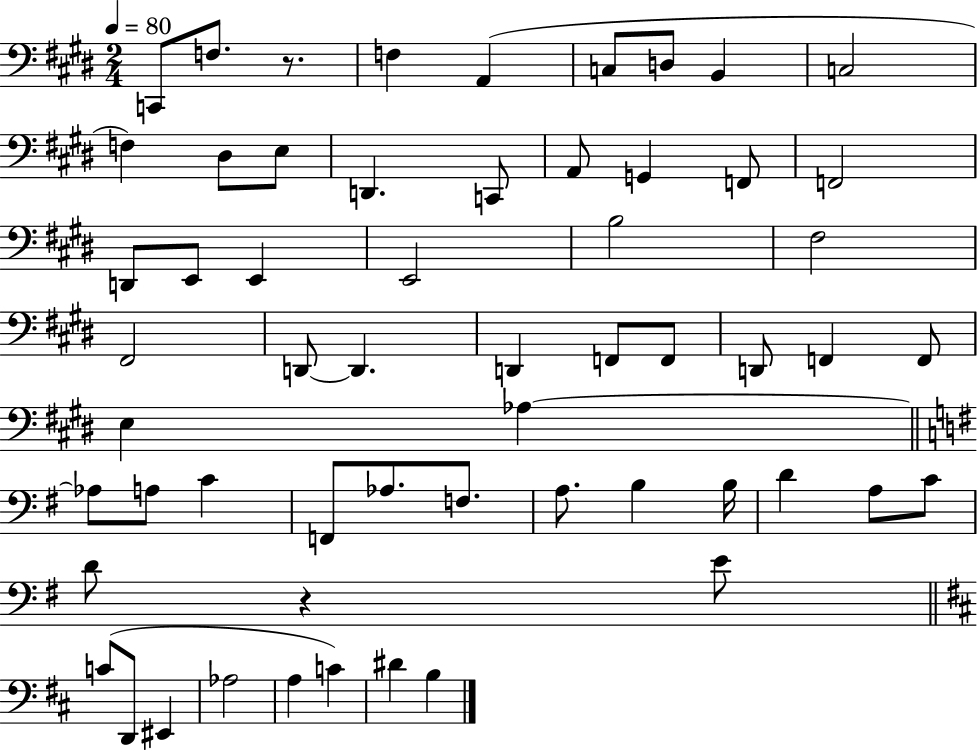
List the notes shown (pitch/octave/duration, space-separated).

C2/e F3/e. R/e. F3/q A2/q C3/e D3/e B2/q C3/h F3/q D#3/e E3/e D2/q. C2/e A2/e G2/q F2/e F2/h D2/e E2/e E2/q E2/h B3/h F#3/h F#2/h D2/e D2/q. D2/q F2/e F2/e D2/e F2/q F2/e E3/q Ab3/q Ab3/e A3/e C4/q F2/e Ab3/e. F3/e. A3/e. B3/q B3/s D4/q A3/e C4/e D4/e R/q E4/e C4/e D2/e E#2/q Ab3/h A3/q C4/q D#4/q B3/q